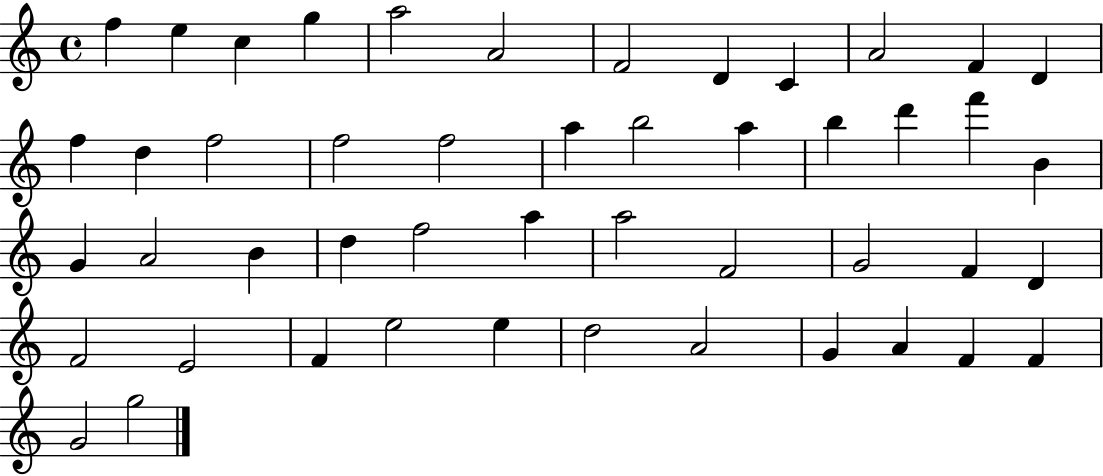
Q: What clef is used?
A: treble